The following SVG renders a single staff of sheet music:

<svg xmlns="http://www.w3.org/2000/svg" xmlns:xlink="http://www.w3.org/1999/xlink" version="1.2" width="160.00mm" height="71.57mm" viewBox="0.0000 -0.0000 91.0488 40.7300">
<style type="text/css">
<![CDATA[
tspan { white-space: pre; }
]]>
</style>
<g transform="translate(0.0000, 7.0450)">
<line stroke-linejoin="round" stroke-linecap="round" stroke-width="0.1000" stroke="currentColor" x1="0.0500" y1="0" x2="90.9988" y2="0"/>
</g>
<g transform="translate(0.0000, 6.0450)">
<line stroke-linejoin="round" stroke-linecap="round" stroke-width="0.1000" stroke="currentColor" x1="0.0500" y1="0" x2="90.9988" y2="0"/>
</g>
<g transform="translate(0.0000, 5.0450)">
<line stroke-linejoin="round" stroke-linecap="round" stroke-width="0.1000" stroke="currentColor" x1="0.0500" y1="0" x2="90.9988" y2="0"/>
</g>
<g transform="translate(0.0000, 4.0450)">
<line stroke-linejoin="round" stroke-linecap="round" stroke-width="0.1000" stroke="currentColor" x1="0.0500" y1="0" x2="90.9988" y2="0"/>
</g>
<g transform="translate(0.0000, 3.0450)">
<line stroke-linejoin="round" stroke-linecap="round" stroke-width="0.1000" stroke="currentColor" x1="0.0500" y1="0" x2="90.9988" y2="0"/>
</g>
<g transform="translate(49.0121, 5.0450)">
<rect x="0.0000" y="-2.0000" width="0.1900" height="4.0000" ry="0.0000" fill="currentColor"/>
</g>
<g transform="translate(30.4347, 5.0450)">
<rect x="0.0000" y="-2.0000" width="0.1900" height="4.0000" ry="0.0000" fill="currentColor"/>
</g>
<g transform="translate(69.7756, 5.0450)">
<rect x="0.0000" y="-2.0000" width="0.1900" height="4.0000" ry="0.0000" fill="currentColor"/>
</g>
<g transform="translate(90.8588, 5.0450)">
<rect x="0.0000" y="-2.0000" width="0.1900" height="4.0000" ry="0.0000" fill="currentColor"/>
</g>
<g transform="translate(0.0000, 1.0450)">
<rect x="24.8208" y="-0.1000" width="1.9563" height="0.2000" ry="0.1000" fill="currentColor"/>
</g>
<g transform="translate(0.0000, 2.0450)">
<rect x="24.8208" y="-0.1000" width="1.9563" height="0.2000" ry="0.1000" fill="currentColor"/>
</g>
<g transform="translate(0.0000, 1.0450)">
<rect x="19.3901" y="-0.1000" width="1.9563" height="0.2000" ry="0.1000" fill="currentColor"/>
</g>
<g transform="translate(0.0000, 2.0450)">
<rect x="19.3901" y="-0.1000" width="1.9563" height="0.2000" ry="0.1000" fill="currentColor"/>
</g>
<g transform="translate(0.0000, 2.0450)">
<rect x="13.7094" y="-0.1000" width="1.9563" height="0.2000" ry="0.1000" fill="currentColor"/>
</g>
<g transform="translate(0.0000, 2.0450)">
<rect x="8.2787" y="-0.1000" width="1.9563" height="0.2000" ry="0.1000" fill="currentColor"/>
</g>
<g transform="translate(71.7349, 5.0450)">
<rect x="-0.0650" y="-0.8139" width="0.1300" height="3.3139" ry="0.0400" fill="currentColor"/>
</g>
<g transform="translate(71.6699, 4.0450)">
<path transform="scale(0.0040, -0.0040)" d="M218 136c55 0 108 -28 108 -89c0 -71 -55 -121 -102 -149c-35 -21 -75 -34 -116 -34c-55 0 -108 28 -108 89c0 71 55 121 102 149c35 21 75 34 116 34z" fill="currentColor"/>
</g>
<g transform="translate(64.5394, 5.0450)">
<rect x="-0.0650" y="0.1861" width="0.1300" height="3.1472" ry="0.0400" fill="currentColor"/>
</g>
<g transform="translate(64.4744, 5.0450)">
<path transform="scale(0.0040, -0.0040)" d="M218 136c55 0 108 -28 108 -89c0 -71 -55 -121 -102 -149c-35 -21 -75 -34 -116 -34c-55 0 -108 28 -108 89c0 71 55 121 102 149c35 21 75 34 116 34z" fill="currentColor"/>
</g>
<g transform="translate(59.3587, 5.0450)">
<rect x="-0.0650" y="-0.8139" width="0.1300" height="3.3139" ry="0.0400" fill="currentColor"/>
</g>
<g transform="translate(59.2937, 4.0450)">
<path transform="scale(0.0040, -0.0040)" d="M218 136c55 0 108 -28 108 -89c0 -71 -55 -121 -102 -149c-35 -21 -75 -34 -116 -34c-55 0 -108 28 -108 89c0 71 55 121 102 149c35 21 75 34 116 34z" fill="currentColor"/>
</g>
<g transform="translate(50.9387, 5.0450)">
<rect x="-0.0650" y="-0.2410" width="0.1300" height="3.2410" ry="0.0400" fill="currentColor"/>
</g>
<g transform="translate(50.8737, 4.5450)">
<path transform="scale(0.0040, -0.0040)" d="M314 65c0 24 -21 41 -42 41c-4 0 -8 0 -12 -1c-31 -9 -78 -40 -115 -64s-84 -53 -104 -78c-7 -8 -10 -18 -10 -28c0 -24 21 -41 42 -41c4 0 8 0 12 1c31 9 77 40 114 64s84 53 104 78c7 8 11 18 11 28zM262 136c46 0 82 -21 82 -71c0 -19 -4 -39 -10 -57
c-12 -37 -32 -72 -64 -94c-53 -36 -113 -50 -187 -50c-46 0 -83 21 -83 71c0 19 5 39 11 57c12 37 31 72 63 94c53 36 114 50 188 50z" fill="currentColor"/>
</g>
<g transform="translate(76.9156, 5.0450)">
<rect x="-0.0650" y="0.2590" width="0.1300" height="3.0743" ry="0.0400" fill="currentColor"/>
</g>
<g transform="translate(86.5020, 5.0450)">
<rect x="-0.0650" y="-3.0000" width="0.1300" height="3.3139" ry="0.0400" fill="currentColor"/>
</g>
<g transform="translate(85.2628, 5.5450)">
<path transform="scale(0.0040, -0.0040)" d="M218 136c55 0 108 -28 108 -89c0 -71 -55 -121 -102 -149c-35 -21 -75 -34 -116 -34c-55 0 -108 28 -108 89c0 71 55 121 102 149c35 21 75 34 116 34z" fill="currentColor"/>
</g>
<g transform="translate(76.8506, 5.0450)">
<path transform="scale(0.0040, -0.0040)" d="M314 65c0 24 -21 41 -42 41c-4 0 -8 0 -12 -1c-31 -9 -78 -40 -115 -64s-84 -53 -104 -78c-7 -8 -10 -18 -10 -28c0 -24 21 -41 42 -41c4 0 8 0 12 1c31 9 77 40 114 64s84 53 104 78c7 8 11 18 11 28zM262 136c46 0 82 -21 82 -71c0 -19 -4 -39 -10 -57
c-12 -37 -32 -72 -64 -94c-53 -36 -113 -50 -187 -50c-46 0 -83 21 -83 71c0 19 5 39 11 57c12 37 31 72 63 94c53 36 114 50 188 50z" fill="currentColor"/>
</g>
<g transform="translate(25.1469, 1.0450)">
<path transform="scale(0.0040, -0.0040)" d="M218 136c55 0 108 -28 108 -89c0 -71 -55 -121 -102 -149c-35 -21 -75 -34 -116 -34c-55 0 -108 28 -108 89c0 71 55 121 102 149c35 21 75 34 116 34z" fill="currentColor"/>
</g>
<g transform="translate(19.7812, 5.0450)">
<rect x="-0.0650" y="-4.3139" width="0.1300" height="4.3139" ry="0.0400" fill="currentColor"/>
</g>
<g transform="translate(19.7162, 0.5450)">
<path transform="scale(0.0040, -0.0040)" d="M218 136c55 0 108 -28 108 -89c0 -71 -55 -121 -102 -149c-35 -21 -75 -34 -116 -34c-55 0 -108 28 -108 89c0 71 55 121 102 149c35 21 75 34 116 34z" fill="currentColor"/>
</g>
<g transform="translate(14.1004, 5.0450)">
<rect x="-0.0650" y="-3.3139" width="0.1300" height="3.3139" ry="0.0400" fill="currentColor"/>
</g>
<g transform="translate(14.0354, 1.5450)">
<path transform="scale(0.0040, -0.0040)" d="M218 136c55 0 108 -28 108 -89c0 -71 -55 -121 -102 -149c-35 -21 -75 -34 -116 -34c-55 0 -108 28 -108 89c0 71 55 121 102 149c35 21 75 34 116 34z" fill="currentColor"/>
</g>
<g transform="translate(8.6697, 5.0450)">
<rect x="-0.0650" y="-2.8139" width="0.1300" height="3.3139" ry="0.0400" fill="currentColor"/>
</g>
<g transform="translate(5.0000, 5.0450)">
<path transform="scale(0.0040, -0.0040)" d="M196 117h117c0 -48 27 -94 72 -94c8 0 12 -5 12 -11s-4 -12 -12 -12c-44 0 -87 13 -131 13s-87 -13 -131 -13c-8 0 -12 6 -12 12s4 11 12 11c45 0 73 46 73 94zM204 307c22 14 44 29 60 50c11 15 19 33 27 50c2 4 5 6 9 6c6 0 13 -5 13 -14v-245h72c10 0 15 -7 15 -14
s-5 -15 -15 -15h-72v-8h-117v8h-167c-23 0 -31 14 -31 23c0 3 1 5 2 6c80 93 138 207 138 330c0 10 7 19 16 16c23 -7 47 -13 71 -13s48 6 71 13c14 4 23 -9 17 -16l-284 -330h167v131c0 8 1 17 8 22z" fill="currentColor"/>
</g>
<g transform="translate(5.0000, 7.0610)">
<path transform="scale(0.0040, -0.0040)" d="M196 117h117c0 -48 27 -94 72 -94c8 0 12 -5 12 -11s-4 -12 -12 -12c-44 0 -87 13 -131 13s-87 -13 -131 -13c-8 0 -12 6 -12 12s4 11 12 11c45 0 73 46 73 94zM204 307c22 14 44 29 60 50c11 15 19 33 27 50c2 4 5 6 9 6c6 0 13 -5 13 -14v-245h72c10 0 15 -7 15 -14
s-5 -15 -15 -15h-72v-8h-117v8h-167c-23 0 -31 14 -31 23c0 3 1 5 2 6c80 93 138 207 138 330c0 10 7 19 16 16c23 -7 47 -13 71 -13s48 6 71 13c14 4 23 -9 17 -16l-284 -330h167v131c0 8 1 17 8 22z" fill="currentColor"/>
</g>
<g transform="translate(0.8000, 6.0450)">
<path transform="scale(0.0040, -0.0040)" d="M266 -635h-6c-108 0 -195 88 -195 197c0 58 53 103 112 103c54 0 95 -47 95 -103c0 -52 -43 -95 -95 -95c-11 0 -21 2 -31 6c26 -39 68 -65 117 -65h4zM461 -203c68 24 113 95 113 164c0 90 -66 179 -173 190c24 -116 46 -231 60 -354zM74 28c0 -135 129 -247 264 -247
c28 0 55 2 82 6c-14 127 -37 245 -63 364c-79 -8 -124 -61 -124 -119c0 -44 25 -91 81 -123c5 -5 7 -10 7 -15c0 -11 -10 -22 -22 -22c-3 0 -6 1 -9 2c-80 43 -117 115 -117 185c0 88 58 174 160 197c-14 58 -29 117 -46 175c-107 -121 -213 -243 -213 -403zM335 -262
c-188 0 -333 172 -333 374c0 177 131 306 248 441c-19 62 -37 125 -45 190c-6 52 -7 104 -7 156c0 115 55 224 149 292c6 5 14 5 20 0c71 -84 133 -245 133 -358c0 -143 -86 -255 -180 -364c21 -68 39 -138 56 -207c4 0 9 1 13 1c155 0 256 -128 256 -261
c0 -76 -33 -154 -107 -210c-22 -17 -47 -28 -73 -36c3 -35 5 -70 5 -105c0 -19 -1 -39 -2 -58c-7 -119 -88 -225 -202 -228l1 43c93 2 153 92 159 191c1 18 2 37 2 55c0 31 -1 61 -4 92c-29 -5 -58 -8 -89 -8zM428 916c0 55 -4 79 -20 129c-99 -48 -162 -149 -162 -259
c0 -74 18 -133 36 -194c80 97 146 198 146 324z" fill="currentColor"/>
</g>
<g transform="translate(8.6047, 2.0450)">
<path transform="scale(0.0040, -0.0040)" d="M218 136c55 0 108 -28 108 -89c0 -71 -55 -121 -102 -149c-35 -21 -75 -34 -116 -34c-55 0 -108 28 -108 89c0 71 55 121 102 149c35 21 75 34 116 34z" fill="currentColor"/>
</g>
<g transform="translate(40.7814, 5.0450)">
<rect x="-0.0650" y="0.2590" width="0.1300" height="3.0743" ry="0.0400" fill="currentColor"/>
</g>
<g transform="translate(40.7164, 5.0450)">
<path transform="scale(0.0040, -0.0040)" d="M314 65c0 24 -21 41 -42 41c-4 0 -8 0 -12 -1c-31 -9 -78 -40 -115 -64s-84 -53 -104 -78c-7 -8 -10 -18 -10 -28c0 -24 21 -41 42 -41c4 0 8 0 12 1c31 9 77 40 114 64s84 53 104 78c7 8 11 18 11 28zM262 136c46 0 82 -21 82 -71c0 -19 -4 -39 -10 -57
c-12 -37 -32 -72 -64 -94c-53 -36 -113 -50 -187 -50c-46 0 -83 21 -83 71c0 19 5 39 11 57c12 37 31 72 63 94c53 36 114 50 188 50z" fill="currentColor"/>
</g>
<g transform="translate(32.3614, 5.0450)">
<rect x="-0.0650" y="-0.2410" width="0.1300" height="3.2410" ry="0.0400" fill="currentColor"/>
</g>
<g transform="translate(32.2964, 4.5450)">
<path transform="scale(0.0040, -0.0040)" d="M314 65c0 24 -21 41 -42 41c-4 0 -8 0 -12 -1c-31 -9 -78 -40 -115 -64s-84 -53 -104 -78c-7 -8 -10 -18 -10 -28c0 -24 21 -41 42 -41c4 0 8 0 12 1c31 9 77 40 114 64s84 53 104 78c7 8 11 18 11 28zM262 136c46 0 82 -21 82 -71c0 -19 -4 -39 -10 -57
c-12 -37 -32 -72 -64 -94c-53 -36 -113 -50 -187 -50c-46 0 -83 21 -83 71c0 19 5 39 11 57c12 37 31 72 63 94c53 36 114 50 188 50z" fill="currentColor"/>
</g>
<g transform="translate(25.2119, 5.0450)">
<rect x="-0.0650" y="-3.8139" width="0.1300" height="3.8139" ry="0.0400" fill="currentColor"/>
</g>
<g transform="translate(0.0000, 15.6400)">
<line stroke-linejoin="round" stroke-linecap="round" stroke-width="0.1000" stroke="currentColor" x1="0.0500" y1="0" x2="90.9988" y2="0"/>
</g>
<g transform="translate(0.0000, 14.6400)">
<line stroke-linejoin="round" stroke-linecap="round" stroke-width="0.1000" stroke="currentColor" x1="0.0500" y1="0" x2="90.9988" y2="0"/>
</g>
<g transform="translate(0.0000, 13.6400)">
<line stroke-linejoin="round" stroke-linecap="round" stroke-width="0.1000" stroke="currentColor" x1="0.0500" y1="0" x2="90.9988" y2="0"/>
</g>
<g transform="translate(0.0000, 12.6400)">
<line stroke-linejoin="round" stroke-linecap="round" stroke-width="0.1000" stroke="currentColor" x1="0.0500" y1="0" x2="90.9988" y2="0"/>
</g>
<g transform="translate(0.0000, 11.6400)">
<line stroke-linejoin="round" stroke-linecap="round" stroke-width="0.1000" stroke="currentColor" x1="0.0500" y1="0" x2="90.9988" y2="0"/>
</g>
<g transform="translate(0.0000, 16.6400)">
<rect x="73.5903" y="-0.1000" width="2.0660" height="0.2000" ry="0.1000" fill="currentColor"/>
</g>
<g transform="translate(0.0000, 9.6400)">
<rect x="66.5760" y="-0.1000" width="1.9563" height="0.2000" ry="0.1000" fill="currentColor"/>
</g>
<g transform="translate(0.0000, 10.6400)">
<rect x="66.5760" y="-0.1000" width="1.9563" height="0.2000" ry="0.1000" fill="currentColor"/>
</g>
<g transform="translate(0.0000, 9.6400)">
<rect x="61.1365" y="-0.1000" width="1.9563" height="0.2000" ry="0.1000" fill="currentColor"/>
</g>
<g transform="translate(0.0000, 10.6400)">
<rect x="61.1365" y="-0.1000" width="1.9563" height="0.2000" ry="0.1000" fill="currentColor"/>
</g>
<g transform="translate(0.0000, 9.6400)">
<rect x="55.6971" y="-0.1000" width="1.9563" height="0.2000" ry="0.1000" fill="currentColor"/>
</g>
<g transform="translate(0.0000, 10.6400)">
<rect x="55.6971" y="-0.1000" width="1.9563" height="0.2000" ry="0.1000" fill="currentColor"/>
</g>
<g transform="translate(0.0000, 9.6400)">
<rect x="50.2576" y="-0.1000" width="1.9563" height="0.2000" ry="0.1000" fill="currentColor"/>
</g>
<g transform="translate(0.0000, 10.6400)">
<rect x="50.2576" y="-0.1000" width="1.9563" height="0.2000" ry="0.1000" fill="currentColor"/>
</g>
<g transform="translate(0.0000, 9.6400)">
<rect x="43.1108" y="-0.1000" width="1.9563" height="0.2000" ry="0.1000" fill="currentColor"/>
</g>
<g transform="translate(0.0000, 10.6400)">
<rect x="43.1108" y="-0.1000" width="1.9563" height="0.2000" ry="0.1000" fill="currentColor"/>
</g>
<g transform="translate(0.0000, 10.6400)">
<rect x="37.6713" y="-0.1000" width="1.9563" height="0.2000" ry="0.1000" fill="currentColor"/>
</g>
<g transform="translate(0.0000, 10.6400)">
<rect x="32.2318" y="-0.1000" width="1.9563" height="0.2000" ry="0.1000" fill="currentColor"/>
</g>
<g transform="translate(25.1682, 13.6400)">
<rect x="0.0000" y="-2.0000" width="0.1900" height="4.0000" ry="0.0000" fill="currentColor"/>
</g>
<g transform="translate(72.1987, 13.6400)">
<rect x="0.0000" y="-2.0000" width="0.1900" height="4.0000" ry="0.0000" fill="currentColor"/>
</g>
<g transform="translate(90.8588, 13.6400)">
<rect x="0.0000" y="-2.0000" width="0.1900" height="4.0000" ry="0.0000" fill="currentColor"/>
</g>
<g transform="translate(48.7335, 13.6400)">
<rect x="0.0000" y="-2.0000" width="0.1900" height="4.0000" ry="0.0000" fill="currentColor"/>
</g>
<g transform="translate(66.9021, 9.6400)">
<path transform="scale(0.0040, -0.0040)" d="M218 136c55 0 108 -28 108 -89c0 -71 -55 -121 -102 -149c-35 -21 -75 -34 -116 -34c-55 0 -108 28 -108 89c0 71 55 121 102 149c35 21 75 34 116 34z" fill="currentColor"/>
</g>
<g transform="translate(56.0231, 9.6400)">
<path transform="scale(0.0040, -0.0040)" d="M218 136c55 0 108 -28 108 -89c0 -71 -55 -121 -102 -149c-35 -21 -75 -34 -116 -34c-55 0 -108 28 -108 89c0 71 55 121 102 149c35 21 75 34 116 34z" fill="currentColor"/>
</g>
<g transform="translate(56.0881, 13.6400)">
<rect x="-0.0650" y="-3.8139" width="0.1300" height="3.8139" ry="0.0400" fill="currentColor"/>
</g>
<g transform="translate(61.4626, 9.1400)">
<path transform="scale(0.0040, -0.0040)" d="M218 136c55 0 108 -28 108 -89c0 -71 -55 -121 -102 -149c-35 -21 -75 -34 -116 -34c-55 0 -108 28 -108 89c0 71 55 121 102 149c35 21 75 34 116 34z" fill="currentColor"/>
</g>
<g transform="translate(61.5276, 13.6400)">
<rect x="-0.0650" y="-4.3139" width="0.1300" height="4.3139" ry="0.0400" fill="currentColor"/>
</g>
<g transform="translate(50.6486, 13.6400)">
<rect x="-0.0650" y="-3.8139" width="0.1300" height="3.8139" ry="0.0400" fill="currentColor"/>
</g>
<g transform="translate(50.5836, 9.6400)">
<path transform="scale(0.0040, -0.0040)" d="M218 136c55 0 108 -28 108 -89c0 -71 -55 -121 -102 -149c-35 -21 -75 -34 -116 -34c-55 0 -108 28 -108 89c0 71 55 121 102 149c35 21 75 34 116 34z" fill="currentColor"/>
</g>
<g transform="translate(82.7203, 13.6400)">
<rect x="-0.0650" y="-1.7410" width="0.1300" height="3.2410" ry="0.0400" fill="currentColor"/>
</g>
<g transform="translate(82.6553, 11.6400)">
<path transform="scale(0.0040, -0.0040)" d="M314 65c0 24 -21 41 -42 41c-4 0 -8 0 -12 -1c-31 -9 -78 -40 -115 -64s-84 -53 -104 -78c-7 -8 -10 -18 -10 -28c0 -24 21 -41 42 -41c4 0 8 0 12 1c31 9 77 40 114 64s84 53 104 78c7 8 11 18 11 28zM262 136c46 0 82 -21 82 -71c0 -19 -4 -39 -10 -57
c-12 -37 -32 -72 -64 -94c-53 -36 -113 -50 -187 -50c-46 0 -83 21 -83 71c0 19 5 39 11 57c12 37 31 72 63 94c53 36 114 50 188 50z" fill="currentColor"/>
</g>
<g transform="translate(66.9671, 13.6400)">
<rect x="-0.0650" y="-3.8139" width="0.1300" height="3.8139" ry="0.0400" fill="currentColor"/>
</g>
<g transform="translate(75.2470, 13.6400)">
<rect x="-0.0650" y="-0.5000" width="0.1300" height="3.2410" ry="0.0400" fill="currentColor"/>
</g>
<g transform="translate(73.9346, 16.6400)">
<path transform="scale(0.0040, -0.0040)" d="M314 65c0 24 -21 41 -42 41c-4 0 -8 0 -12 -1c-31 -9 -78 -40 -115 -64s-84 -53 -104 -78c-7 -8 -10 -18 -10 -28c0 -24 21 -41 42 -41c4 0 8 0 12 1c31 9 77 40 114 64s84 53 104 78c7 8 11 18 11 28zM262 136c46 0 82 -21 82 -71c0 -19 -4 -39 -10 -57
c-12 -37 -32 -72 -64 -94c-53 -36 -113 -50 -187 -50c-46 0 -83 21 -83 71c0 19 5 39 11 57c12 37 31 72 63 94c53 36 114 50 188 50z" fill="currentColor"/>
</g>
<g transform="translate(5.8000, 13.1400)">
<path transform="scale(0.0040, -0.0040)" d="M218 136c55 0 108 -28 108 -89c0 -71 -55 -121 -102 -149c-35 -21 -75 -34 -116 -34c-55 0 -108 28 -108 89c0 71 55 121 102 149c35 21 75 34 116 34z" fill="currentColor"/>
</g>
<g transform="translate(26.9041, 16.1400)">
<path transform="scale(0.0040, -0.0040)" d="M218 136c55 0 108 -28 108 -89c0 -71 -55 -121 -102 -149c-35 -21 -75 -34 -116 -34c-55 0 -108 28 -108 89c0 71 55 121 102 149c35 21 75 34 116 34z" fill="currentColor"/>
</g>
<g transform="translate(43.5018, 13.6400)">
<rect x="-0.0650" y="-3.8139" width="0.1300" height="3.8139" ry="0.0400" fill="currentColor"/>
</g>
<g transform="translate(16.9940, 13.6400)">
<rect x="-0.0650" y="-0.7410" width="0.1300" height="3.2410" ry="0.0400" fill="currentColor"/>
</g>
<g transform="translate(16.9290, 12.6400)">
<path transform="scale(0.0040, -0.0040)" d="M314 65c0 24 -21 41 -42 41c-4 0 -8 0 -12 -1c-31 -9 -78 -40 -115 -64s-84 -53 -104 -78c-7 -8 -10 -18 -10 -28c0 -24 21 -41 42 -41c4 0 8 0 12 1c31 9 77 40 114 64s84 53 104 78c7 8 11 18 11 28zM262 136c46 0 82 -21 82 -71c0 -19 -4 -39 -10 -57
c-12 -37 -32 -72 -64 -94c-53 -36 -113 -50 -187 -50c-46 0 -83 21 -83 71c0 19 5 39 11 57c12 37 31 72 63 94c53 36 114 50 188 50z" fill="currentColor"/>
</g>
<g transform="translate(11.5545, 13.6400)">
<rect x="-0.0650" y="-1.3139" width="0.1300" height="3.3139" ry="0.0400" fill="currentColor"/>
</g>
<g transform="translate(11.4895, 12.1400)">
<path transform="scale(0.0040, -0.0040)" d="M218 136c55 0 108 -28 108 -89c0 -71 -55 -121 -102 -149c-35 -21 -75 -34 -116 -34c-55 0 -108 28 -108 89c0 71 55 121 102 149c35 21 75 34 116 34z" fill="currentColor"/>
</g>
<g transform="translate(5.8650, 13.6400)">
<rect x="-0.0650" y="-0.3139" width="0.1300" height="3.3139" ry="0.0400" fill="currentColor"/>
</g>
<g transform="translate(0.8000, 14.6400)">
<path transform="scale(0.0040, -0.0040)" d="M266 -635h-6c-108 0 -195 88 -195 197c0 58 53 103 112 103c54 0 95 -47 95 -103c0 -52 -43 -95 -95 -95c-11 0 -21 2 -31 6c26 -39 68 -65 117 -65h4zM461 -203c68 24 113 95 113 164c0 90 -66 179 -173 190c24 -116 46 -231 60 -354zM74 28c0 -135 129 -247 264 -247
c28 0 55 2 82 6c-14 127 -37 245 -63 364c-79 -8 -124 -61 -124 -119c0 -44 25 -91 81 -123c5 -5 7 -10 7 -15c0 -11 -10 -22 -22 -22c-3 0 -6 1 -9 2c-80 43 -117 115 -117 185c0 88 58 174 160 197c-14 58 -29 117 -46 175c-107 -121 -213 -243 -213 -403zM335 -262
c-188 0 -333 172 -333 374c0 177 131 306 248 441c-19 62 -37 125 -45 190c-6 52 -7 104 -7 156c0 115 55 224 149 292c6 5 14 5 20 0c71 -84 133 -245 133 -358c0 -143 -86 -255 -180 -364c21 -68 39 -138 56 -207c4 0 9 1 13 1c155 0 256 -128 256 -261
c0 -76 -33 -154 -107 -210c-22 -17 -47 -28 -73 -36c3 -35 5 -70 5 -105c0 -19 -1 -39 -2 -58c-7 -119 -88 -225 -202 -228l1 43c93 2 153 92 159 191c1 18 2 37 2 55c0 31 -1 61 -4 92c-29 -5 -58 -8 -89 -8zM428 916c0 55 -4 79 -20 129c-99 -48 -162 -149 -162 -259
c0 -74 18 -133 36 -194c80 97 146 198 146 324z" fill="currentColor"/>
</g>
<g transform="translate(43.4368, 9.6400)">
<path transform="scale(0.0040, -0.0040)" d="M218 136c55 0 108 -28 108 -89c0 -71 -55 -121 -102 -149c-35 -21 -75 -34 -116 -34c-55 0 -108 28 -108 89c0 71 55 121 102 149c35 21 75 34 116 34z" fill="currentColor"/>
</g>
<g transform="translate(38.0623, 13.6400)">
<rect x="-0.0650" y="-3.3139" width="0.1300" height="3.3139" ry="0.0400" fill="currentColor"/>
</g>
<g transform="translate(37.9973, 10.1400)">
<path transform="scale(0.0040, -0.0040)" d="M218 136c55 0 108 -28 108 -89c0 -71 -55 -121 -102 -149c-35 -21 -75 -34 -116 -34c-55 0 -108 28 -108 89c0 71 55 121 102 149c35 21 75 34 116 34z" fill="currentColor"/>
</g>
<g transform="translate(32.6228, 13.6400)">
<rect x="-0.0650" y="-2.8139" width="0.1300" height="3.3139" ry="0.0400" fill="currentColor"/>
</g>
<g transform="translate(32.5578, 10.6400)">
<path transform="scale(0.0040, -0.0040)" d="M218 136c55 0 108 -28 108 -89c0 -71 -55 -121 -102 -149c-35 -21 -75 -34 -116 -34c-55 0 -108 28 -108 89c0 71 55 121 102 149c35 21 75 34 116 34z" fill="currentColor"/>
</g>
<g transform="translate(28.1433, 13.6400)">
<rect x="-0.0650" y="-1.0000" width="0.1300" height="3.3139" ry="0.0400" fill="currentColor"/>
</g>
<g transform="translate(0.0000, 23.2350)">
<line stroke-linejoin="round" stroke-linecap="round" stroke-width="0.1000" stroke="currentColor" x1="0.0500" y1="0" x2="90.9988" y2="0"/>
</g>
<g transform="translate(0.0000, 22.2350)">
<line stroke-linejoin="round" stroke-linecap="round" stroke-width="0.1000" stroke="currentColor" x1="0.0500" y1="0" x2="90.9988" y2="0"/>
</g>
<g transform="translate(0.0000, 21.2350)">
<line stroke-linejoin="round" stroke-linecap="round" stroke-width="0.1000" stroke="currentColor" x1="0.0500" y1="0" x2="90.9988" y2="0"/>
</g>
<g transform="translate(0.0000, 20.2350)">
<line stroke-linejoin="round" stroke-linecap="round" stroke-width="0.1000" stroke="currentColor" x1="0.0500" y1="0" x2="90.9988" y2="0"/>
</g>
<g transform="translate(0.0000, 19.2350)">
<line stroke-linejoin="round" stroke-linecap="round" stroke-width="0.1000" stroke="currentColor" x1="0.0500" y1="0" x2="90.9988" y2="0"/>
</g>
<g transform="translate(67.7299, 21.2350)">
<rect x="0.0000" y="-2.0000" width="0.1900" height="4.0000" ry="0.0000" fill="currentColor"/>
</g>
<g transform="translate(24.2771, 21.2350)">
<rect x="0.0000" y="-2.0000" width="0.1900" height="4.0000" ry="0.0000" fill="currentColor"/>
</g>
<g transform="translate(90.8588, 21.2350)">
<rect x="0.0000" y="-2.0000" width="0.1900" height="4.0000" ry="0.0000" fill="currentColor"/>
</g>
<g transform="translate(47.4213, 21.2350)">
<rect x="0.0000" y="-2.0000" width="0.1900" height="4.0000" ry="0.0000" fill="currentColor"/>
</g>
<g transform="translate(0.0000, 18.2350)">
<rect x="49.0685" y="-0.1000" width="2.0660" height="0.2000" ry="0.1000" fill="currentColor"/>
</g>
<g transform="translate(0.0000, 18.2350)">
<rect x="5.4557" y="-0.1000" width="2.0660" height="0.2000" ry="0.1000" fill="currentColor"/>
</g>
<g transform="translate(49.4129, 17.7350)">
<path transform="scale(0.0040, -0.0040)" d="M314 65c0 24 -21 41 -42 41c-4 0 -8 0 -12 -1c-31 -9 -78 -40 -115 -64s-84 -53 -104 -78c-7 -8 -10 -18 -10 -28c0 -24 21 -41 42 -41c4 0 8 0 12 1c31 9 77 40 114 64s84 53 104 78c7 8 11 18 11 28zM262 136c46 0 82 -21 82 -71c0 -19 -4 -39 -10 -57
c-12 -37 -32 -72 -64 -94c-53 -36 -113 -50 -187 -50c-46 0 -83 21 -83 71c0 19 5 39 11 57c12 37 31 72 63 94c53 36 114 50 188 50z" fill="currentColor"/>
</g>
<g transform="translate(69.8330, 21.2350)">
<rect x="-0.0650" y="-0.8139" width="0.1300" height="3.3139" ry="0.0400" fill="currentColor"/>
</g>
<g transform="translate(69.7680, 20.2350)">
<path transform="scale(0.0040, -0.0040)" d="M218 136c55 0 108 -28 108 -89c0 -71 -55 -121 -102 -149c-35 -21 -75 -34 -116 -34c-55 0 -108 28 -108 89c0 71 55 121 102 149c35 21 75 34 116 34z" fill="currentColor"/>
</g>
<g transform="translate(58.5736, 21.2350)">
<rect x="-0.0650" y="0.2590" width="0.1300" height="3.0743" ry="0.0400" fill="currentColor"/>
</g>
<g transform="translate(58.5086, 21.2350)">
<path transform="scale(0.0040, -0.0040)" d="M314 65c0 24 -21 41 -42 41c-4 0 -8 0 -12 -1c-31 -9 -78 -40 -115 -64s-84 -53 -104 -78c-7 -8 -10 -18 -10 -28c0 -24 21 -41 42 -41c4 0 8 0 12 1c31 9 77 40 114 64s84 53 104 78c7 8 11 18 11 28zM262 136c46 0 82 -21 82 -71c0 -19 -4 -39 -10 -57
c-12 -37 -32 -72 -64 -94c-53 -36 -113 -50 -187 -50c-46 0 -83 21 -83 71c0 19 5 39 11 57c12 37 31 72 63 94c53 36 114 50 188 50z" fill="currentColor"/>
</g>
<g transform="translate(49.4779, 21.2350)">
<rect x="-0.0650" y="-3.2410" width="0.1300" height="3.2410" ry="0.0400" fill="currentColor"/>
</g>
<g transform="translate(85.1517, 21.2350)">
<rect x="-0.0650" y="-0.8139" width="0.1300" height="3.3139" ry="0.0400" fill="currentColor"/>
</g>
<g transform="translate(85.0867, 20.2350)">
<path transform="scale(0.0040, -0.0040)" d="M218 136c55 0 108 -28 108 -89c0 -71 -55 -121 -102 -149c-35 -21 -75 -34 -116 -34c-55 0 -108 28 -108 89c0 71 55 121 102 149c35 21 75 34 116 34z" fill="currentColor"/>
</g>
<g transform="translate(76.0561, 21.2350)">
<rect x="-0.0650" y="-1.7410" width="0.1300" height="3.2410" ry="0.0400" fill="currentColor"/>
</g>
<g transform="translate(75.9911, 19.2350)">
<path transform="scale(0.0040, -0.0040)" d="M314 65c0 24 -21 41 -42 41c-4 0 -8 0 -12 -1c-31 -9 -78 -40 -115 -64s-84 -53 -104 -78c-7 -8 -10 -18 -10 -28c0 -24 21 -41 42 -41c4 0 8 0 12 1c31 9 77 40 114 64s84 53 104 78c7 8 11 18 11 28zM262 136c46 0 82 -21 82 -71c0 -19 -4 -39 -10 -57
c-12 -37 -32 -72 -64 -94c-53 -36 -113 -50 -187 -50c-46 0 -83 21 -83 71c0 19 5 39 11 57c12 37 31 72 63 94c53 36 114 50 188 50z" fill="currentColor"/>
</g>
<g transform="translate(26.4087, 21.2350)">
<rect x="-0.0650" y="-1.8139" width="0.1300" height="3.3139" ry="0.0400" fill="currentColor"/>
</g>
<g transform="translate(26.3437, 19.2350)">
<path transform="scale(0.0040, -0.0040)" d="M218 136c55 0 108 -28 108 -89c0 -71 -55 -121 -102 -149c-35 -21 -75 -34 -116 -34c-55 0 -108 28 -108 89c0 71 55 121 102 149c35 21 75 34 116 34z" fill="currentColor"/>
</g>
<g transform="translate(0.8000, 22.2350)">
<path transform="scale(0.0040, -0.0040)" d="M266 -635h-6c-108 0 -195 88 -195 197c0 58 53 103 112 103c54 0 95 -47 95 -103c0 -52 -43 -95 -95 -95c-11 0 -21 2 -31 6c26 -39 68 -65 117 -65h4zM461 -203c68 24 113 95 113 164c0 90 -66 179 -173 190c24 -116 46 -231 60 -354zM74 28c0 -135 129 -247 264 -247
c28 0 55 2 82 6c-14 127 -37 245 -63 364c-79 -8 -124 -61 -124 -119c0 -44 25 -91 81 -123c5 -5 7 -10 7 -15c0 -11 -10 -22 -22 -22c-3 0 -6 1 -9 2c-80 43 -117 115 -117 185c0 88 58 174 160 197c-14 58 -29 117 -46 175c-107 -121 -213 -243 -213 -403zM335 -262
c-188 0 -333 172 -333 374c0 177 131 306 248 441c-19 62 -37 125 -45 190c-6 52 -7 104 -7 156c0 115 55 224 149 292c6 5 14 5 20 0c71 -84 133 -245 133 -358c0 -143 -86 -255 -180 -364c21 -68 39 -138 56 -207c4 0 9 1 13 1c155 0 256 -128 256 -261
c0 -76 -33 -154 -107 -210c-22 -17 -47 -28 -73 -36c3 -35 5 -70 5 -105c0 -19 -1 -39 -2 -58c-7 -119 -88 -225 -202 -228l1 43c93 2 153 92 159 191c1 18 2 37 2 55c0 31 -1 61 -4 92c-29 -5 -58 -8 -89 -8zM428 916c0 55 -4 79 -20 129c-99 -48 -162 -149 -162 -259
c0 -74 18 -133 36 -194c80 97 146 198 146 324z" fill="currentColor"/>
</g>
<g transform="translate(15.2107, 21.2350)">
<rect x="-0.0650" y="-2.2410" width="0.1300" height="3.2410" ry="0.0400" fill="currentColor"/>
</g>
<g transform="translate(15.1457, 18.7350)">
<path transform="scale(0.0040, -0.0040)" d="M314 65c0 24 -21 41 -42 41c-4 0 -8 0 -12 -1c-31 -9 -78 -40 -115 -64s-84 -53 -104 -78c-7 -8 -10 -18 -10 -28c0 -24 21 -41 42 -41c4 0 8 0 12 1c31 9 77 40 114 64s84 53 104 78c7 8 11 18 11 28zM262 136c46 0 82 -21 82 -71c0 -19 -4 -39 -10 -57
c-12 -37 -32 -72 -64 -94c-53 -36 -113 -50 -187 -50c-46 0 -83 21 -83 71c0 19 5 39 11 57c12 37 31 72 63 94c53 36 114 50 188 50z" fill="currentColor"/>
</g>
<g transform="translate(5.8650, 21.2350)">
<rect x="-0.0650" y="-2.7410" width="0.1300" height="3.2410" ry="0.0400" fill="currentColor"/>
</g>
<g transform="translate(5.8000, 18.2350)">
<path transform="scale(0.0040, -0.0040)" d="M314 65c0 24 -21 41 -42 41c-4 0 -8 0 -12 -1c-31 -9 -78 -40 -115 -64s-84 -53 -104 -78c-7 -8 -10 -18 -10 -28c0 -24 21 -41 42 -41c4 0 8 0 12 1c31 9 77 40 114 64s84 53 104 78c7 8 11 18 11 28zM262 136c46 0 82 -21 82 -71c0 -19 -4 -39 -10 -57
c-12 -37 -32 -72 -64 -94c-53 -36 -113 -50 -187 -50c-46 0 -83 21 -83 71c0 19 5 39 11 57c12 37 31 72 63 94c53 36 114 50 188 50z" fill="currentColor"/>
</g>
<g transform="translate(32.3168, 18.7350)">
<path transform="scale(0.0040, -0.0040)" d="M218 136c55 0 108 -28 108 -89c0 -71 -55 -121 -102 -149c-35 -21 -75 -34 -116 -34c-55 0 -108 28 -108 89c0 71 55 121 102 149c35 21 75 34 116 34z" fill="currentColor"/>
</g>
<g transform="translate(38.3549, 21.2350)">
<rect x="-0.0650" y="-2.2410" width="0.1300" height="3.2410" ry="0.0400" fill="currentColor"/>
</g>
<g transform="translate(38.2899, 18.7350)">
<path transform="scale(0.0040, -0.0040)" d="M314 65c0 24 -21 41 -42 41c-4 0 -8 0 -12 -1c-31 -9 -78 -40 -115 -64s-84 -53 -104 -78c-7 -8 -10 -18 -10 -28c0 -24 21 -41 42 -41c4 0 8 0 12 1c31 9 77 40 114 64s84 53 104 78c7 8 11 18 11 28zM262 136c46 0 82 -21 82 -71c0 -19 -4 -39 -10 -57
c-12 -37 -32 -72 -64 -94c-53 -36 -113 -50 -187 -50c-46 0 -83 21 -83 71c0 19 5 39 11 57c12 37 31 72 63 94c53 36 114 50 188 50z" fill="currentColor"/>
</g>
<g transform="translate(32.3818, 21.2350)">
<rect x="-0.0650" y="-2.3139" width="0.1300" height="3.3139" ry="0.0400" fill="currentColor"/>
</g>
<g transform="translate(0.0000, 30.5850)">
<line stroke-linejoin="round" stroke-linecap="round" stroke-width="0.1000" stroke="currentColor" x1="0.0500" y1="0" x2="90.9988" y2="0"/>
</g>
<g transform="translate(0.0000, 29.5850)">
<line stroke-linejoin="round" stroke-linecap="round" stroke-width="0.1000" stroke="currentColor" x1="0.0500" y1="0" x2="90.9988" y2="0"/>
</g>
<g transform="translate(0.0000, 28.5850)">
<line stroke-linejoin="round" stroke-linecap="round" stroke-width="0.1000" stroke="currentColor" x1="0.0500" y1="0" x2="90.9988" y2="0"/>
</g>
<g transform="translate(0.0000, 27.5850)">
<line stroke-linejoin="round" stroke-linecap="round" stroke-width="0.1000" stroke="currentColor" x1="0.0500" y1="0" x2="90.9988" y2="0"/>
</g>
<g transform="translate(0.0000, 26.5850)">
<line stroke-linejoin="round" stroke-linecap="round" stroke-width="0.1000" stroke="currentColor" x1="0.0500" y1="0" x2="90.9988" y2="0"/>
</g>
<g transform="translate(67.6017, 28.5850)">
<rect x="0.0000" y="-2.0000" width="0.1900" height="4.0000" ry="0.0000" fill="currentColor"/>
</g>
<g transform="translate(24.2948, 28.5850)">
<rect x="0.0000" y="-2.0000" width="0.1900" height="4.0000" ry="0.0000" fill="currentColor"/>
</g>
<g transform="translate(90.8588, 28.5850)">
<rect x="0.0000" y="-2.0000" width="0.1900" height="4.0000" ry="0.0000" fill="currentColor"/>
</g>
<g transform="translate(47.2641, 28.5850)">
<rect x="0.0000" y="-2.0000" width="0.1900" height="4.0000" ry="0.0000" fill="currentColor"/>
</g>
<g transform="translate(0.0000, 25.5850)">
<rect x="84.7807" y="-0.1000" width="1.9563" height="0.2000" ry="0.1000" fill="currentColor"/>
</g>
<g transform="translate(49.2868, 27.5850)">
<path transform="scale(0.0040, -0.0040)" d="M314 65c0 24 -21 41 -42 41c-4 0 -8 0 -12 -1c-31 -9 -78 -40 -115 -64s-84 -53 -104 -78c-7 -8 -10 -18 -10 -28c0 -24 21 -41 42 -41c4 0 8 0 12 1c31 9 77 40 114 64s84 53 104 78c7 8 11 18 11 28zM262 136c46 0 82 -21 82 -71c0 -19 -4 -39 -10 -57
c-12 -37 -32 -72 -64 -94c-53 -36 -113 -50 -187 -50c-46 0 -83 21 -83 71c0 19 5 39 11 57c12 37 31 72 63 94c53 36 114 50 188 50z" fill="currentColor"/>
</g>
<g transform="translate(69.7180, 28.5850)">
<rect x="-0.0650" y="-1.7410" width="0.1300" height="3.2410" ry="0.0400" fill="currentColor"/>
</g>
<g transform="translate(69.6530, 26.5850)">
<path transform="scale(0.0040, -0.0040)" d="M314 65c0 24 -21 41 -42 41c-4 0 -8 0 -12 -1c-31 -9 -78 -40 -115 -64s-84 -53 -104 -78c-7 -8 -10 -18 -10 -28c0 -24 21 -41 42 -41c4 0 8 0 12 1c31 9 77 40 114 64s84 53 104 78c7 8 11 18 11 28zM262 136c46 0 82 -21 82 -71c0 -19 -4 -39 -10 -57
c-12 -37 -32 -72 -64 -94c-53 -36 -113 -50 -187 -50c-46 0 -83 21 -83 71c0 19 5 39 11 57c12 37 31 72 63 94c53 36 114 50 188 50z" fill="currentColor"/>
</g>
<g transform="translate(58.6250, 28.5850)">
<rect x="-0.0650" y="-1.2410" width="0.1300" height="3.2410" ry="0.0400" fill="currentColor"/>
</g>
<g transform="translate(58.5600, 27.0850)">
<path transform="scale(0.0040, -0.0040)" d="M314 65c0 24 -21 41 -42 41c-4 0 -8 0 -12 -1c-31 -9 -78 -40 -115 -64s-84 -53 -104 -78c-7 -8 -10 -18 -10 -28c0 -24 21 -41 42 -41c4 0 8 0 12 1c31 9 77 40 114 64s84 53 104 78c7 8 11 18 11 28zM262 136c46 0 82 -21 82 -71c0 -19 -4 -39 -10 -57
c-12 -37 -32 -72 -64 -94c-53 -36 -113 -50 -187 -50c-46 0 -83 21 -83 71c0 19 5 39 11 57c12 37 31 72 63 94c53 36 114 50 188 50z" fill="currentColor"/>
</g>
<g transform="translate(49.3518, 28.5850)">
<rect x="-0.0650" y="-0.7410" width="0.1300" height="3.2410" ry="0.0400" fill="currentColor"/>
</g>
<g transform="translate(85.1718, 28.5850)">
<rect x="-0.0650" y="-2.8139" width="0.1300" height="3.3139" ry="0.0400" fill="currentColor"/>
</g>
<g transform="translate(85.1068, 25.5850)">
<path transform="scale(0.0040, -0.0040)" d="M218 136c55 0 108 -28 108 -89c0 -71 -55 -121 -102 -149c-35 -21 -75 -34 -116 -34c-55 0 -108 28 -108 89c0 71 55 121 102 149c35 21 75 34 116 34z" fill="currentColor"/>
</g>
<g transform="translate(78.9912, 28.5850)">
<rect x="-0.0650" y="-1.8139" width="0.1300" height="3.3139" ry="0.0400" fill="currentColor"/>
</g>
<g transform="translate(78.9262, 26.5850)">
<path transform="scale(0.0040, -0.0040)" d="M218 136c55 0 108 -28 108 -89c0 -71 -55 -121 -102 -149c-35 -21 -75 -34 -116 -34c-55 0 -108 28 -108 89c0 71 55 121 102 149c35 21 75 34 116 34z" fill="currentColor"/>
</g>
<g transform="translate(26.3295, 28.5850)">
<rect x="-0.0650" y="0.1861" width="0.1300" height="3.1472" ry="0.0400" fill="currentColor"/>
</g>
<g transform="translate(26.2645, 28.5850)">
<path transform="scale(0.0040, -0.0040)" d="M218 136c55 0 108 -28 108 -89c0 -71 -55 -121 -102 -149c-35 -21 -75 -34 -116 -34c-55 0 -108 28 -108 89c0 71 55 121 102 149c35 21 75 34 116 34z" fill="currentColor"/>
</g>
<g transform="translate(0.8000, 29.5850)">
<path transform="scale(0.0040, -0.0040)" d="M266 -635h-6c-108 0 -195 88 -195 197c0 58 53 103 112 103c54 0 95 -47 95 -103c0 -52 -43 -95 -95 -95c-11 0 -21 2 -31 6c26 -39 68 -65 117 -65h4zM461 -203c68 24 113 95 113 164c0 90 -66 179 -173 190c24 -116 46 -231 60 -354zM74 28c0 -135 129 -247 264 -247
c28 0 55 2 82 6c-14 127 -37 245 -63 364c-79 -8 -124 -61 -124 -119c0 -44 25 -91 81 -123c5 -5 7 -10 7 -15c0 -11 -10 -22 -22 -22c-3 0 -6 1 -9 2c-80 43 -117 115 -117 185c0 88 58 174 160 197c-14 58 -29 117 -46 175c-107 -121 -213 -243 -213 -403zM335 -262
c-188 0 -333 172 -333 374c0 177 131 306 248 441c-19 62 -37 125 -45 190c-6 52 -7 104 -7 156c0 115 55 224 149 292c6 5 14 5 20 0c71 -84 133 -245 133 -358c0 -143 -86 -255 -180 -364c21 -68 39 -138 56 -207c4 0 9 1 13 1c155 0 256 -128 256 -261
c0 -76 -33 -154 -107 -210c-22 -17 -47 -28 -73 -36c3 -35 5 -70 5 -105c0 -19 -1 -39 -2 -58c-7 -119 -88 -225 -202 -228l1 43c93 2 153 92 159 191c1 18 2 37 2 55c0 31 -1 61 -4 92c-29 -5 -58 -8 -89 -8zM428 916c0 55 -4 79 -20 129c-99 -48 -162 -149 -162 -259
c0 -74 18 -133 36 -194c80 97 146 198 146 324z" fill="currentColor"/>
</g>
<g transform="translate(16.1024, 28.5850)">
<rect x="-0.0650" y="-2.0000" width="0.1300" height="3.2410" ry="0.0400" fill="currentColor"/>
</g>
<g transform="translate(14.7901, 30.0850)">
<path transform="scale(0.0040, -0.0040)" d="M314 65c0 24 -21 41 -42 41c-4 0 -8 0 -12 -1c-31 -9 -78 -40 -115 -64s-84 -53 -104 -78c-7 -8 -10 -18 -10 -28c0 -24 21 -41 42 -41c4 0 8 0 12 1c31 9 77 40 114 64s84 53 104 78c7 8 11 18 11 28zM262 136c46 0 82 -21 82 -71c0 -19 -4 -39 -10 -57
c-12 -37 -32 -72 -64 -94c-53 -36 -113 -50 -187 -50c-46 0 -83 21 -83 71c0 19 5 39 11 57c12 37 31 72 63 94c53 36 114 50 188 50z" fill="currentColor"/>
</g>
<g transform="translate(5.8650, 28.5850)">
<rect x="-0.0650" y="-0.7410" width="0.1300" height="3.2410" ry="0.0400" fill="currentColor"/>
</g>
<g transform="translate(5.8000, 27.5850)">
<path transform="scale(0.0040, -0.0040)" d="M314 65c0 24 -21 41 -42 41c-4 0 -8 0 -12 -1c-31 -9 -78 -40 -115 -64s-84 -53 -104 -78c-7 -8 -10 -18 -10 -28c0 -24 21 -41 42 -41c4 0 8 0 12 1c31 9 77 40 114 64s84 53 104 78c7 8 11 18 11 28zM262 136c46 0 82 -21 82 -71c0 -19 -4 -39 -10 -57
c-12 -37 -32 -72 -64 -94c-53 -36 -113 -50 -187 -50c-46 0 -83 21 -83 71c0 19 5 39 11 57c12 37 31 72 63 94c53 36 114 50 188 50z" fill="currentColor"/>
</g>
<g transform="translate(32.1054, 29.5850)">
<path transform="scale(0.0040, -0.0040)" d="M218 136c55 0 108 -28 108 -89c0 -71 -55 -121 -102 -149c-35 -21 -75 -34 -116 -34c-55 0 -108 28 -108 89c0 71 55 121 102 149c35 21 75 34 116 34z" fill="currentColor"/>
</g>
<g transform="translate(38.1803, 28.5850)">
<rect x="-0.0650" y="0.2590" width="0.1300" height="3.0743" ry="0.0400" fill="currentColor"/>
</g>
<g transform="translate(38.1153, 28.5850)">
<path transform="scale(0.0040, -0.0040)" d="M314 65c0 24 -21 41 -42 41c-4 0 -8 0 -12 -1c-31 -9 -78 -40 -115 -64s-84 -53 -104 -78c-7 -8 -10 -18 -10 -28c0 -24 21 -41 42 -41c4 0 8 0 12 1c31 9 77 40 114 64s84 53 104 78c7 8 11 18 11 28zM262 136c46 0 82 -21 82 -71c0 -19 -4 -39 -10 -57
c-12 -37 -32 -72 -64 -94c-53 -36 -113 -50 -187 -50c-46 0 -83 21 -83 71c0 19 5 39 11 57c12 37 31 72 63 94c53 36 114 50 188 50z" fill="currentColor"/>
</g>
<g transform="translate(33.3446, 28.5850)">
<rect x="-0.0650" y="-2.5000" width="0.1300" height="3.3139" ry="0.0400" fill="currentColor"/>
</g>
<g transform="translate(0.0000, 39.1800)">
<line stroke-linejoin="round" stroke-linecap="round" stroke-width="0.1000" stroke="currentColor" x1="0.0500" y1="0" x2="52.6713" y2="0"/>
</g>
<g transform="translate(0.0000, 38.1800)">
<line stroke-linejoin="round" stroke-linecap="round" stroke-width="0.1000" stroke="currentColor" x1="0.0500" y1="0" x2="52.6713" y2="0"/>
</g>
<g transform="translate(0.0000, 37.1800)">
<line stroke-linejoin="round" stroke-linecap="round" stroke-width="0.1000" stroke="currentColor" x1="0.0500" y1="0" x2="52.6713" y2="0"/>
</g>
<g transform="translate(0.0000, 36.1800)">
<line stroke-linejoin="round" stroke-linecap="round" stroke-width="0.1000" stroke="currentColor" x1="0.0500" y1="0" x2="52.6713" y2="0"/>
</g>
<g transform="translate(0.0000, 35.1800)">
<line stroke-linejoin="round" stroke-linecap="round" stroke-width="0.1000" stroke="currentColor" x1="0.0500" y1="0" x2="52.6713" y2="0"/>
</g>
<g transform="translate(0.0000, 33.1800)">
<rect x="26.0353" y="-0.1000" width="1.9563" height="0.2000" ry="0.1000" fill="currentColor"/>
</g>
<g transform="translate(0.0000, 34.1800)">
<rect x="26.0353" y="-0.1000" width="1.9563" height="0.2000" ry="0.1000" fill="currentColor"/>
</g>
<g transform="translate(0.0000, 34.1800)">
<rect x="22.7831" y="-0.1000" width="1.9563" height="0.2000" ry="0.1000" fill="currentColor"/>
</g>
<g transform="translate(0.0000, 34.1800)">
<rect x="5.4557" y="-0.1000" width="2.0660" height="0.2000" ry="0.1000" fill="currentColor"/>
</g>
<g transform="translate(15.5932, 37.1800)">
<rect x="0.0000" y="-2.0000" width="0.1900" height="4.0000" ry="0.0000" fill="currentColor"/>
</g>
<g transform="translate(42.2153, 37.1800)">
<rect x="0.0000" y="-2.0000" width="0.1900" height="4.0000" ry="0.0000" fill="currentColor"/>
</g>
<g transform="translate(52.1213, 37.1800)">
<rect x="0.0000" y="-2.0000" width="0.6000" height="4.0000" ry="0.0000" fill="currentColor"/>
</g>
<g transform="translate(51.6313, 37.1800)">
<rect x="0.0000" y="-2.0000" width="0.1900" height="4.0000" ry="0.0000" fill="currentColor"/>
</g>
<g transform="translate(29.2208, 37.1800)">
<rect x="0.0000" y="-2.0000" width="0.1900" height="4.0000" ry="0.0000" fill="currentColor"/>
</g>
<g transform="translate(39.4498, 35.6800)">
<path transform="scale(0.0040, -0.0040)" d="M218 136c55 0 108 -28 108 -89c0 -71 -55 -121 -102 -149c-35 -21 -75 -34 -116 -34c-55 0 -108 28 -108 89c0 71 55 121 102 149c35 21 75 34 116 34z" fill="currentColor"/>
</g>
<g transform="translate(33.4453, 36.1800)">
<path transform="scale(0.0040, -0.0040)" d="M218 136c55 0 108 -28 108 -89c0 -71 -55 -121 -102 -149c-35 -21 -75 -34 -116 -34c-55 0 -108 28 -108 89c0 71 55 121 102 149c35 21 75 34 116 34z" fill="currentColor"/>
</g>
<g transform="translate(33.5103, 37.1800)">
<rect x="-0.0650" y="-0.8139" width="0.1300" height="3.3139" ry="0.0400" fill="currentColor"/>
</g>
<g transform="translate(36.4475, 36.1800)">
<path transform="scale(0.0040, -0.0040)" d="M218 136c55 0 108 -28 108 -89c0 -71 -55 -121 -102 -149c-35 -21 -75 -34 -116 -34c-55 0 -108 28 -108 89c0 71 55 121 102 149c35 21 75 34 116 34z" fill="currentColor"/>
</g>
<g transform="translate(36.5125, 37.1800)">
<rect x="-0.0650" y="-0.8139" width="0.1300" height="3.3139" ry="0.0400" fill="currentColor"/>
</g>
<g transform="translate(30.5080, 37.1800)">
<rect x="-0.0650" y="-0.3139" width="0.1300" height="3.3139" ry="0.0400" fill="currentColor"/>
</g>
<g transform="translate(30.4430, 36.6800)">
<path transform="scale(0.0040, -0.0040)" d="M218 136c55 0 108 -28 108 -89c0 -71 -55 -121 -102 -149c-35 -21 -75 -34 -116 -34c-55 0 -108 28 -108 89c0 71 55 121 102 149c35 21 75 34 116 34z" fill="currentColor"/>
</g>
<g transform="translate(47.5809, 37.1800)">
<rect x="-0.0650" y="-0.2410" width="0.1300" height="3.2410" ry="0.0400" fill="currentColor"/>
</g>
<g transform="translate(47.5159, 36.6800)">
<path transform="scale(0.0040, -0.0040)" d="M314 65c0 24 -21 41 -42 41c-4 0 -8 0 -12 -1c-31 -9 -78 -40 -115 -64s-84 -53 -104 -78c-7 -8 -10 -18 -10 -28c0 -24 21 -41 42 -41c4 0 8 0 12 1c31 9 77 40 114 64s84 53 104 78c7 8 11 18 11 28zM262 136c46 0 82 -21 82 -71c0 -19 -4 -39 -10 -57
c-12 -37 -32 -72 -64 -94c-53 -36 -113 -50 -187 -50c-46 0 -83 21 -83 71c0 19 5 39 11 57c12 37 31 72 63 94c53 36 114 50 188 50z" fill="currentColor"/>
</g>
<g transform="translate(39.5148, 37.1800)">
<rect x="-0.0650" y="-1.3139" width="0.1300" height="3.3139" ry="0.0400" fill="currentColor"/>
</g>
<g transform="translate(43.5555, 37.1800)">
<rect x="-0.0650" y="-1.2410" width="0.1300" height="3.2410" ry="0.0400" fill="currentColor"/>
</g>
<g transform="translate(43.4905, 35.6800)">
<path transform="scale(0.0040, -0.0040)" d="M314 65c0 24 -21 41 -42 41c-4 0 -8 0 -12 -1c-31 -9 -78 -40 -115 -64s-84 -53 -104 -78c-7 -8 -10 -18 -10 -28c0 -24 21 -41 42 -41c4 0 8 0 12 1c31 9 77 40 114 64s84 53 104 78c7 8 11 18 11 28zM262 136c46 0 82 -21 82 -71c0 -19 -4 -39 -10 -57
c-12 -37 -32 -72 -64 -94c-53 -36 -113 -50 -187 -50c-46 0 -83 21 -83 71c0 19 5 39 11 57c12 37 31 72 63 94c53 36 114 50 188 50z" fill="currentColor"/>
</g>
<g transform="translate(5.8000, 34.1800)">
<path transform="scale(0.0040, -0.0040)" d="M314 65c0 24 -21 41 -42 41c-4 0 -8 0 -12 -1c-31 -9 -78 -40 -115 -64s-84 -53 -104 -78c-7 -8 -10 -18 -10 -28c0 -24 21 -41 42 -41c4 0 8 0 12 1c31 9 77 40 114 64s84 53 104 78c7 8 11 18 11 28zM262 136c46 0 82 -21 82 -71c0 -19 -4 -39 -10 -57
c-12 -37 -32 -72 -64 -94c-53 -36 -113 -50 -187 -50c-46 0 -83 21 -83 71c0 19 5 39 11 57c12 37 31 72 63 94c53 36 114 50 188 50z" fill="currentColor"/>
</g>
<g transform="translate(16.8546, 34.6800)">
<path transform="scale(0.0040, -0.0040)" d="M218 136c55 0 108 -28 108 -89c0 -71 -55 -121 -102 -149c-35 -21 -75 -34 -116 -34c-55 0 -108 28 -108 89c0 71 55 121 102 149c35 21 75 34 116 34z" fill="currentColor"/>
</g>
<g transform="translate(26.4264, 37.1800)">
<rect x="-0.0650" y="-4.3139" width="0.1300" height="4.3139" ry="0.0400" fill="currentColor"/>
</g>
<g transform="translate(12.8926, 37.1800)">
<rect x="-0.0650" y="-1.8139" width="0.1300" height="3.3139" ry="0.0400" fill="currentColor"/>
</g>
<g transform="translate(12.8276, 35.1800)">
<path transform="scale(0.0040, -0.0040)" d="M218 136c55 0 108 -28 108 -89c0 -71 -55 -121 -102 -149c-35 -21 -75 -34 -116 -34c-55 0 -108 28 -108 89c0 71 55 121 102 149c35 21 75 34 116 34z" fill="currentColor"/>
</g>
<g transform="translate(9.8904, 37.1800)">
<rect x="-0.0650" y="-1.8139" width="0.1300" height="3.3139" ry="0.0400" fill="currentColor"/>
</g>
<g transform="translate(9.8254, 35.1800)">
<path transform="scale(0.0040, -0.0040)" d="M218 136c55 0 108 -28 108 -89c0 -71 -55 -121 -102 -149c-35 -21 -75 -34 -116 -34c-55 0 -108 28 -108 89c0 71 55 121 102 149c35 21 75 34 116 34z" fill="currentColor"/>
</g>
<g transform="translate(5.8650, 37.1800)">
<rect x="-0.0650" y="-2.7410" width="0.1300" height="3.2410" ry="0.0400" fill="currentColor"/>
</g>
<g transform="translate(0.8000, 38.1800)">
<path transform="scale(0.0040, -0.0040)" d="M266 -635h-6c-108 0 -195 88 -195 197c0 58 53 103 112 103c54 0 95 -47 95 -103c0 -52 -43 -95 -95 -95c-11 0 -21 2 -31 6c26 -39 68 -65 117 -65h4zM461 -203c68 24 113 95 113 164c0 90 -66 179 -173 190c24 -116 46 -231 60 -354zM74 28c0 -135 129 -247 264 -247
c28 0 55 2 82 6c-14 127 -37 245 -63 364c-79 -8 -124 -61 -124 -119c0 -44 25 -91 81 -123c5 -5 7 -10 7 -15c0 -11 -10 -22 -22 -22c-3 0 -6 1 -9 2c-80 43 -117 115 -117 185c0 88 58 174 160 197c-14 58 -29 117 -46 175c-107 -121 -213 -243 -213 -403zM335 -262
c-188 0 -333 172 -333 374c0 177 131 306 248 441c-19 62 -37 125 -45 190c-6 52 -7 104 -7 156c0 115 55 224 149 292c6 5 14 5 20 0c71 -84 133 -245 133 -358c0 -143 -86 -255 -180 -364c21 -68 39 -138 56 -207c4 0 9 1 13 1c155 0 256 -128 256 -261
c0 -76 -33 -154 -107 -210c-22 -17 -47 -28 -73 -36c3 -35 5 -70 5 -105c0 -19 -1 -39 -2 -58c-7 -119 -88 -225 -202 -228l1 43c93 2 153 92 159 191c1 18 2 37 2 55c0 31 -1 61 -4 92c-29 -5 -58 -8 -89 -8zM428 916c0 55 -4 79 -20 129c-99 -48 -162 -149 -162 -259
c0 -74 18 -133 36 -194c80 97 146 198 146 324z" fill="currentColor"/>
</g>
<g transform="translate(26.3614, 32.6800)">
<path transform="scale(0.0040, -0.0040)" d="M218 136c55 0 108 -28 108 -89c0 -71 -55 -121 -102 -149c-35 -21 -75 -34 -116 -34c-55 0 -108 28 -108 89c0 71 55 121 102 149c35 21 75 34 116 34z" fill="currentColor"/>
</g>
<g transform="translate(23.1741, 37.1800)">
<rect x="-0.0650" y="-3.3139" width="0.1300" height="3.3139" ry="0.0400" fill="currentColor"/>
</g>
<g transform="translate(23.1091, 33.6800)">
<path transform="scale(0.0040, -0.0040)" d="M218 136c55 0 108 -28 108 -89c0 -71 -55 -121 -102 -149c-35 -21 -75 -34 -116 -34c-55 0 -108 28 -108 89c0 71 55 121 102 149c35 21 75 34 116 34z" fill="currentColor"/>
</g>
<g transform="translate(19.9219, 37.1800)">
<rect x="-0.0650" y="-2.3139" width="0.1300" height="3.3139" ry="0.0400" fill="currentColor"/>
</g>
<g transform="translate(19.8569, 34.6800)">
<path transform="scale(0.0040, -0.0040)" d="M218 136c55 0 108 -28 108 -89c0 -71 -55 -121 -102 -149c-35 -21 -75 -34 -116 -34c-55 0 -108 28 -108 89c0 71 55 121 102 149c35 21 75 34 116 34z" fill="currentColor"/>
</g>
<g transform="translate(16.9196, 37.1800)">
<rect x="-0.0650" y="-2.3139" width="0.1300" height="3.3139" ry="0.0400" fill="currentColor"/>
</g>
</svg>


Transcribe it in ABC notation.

X:1
T:
M:4/4
L:1/8
K:C
a2 b2 d'2 c'2 | c4 B4 | c4 d2 B2 | d2 B4 A2 |
c2 e2 d4 | D2 a2 b2 c'2 | c'2 c'2 d'2 c'2 | C4 f4 |
a4 g4 | f2 g2 g4 | b4 B4 | d2 f4 d2 |
d4 F4 | B2 G2 B4 | d4 e4 | f4 f2 a2 |
a4 f2 f2 | g2 g2 b2 d'2 | c2 d2 d2 e2 | e4 c4 |]